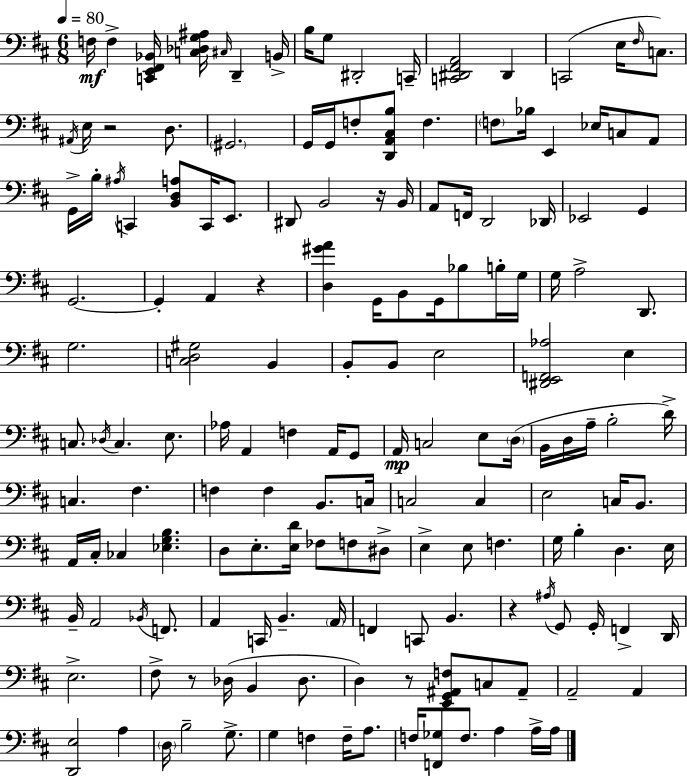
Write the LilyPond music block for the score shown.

{
  \clef bass
  \numericTimeSignature
  \time 6/8
  \key d \major
  \tempo 4 = 80
  f16\mf f4-> <c, e, fis, bes,>16 <c des g ais>16 \grace { cis16 } d,4-- b,16-> | b16 g8 dis,2-. c,16-- | <c, dis, fis, a,>2 dis,4 | c,2( e16 \grace { fis16 } c8.) | \break \acciaccatura { ais,16 } e16 r2 d8. | \parenthesize gis,2. | g,16 g,16 f8-. <d, a, cis b>8 f4. | \parenthesize f8 bes16 e,4 ees16 c8 a,8 | \break g,16-> b16-. \acciaccatura { ais16 } c,4 <b, d a>8 c,16 e,8. | dis,8 b,2 r16 b,16 | a,8 f,16 d,2 des,16 | ees,2 g,4 | \break g,2.~ | g,4-. a,4 r4 | <d gis' a'>4 g,16 b,8 g,16 bes8 b16-. g16 | g16 a2-> d,8. | \break g2. | <c d gis>2 b,4 | b,8-. b,8 e2 | <dis, e, f, aes>2 e4 | \break c8. \acciaccatura { des16 } c4. e8. | aes16 a,4 f4 a,16 g,8 | a,16\mp c2 e8 \parenthesize d16( | b,16 d16 a16-- b2-. d'16->) | \break c4. fis4. | f4 f4 b,8. c16 | c2 c4 | e2 c16 b,8. | \break a,16 cis16-. ces4 <ees g b>4. | d8 e8.-. <e d'>16 fes8 f8 dis8-> | e4-> e8 f4. | g16 b4-. d4. e16 | \break b,16-- a,2 \acciaccatura { bes,16 } f,8. | a,4 c,16 b,4.-- \parenthesize a,16 | f,4 c,8 b,4. | r4 \acciaccatura { ais16 } g,8 g,16-. f,4-> d,16 | \break e2.-> | fis8-> r8 des16( b,4 des8. | d4) r8 <e, g, ais, f>8 c8 ais,8-- | a,2-- a,4 | \break <d, e>2 a4 | \parenthesize d16 b2-- g8.-> | g4 f4 f16-- a8. | f16 <f, ges>8 f8. a4 a16-> a16 | \break \bar "|."
}